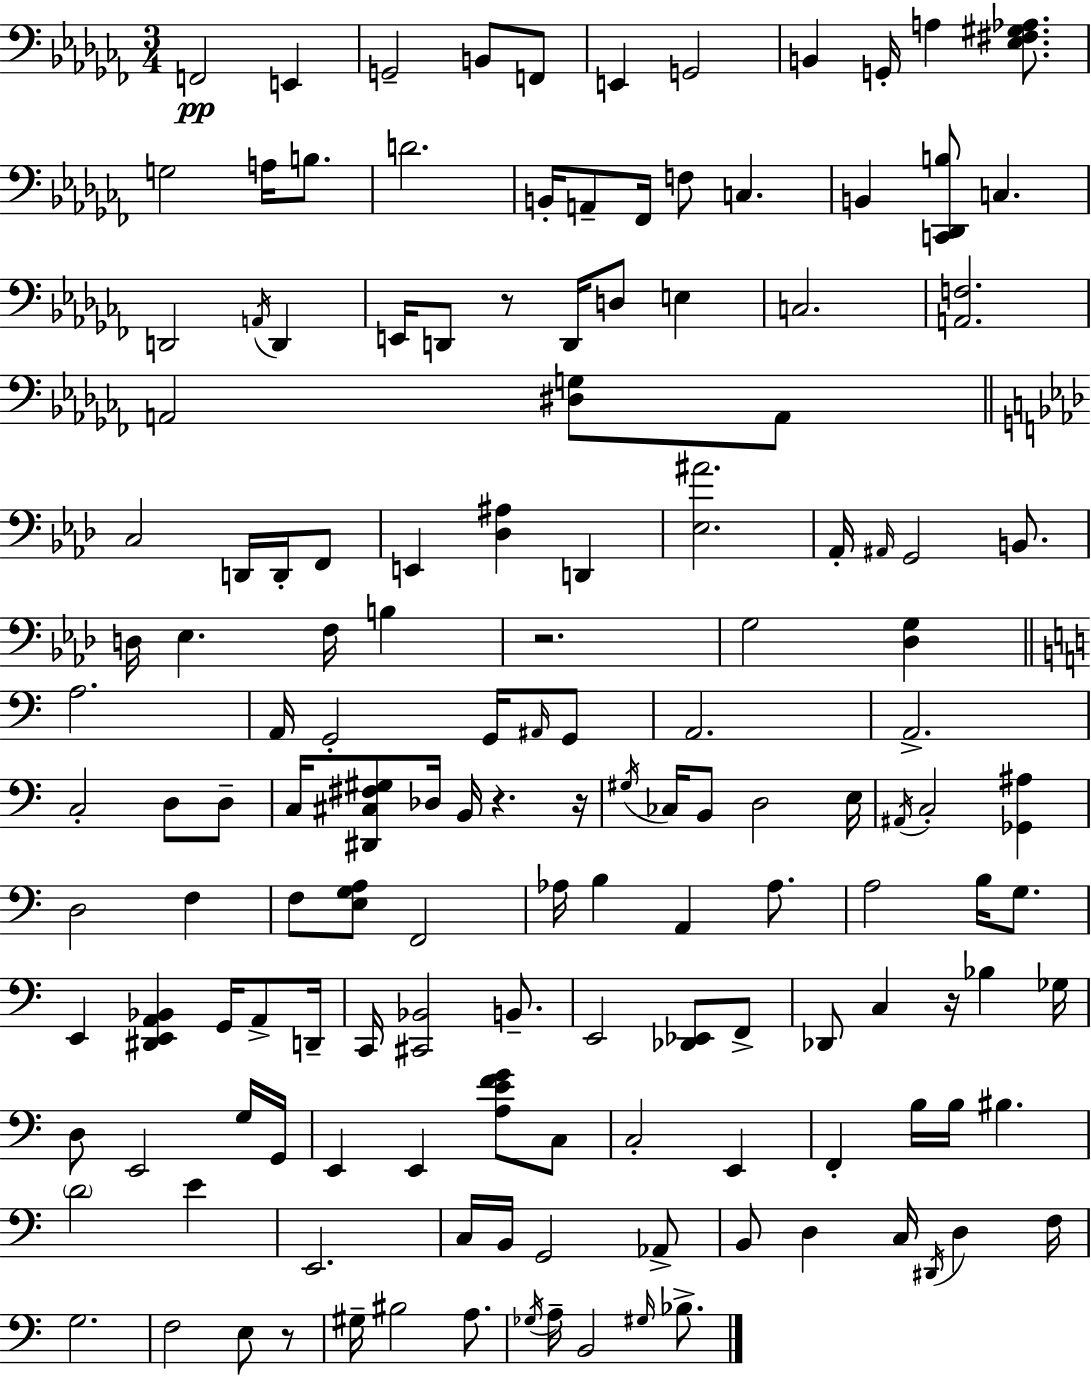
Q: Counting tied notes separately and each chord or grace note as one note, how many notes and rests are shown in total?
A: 148